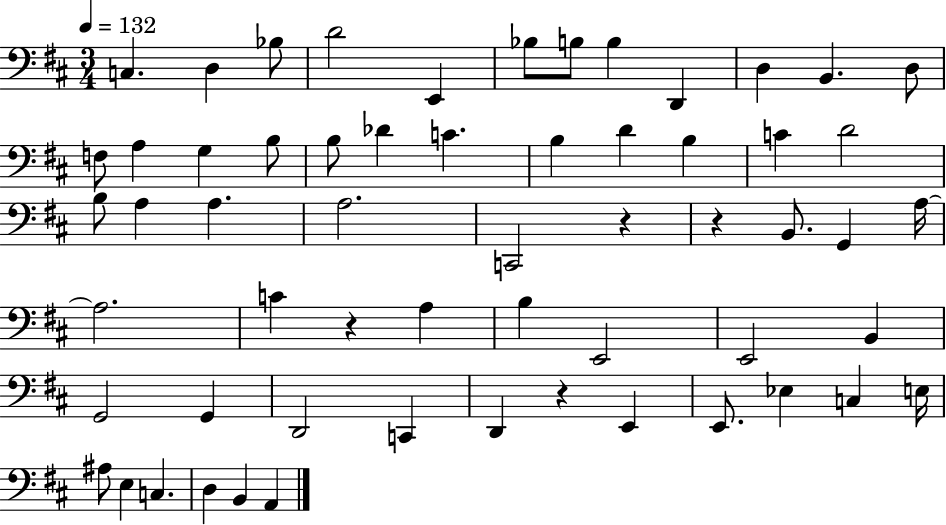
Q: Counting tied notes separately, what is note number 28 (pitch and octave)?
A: A3